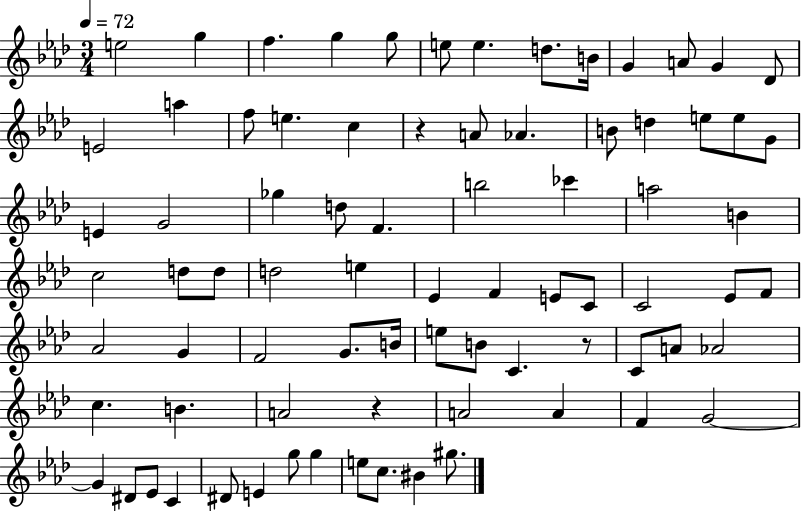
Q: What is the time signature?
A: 3/4